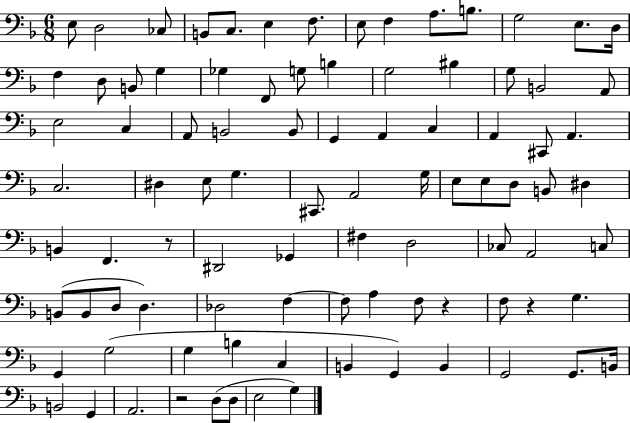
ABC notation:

X:1
T:
M:6/8
L:1/8
K:F clef=bass
E, D,4 _C, | =B,, C,3/2 E,2 F,3/2 | E, F,2 A,3/2 =B,3/2 | G,4 E,3/2 D,/2 |
F,2 D, =B,, G,2 | _G,2 F,, =G, =B,2 | G,4 ^B,2 | G, =B,,4 A,, |
E,4 C,2 | A,, =B,,4 =B,, | G,,2 A,,2 C,2 | A,,2 ^C,, A,,3 |
C,6 | ^D,2 E, G,3 | ^C,,3/2 A,,4 G,/2 | E, E, D, =B,, ^D,2 |
=B,,2 F,,3 z | ^D,,4 _G,,2 | ^F,2 D,4 | _C, A,,4 =C, |
(=B,, =B,, D, D,3) | _D,4 F,2- | F, A,2 F, z2 | F, z2 G,3 |
G,,2 (G,4 | G,2 =B,2 C,2 | =B,,2 G,,2) =B,,2 | G,,4 G,,3/2 =B,,/2 |
=B,,4 G,,2 | A,,6 | z4 (D, D, | E,4 G,2) |]